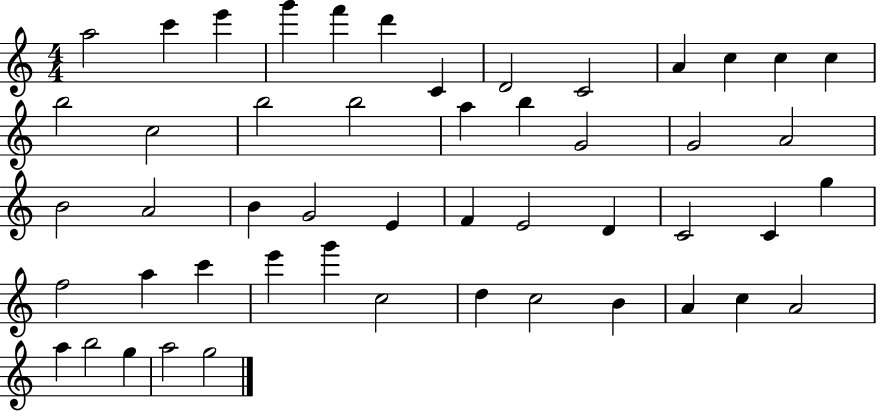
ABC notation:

X:1
T:
M:4/4
L:1/8
K:C
a4 c'2 e'2 | g'2 f'2 d'2 C2 | D4 C4 | A2 c2 c2 c2 |
b4 c4 | b4 b4 | a2 b2 G4 | G4 A4 |
B4 A4 | B2 G4 E2 | F2 E4 D2 | C4 C2 g2 |
f4 a2 c'2 | e'2 g'2 c4 | d2 c4 B2 | A2 c2 A4 |
a2 b4 g2 | a4 g4 |]